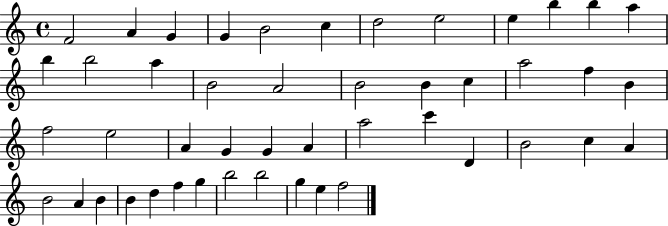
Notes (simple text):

F4/h A4/q G4/q G4/q B4/h C5/q D5/h E5/h E5/q B5/q B5/q A5/q B5/q B5/h A5/q B4/h A4/h B4/h B4/q C5/q A5/h F5/q B4/q F5/h E5/h A4/q G4/q G4/q A4/q A5/h C6/q D4/q B4/h C5/q A4/q B4/h A4/q B4/q B4/q D5/q F5/q G5/q B5/h B5/h G5/q E5/q F5/h